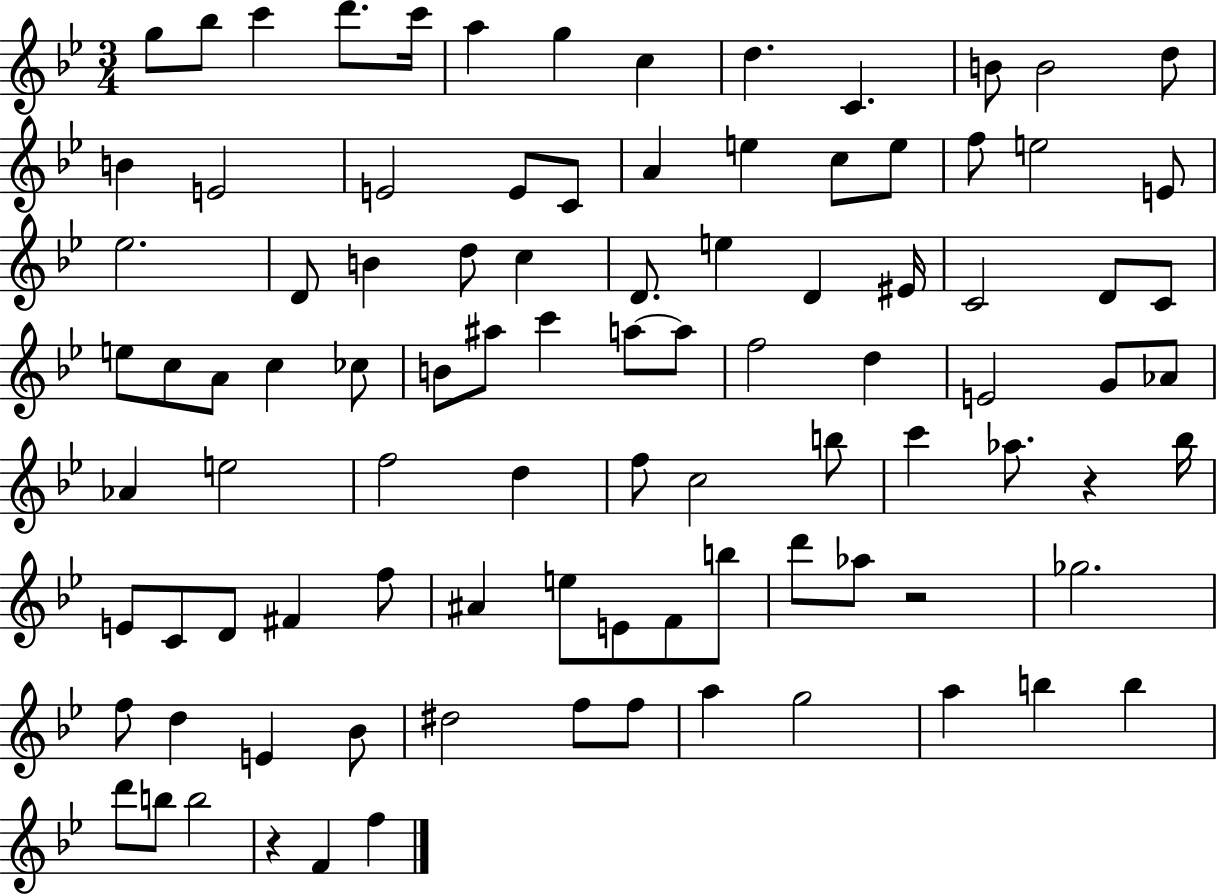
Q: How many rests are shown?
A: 3